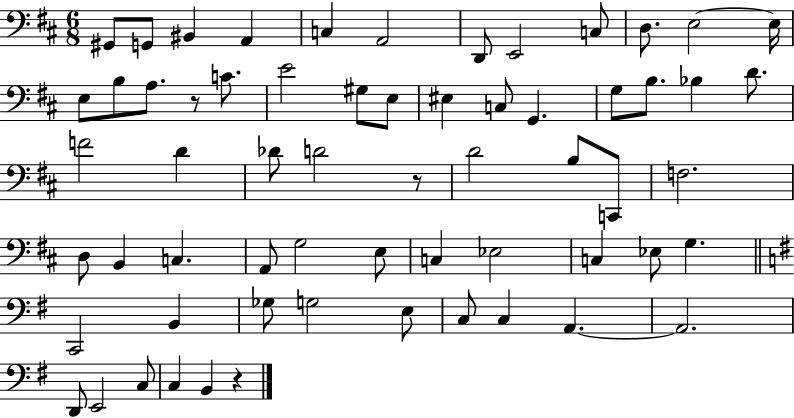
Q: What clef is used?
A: bass